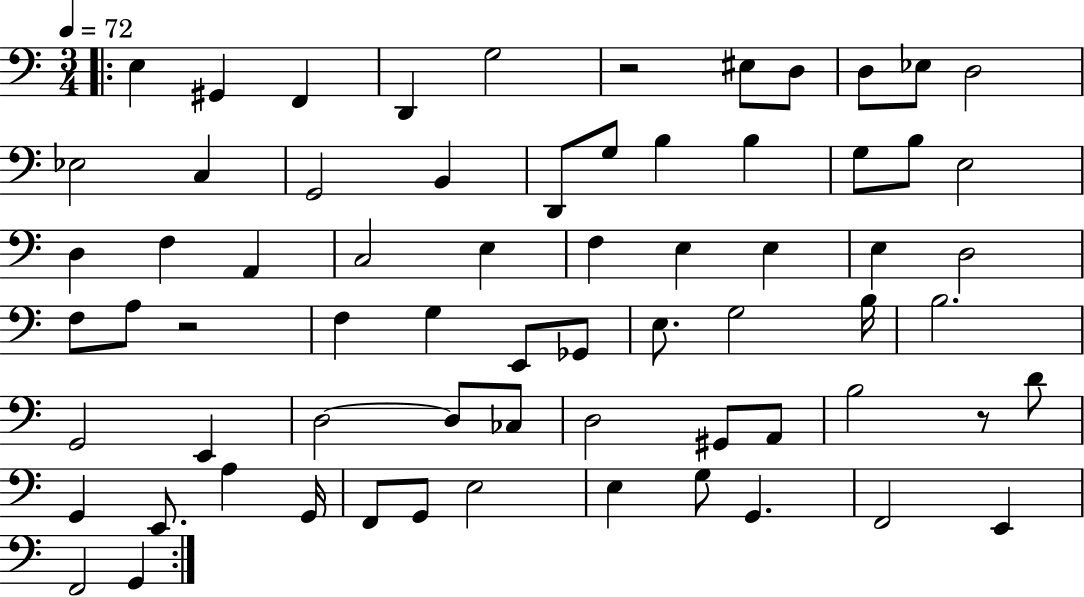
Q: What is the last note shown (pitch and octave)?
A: G2